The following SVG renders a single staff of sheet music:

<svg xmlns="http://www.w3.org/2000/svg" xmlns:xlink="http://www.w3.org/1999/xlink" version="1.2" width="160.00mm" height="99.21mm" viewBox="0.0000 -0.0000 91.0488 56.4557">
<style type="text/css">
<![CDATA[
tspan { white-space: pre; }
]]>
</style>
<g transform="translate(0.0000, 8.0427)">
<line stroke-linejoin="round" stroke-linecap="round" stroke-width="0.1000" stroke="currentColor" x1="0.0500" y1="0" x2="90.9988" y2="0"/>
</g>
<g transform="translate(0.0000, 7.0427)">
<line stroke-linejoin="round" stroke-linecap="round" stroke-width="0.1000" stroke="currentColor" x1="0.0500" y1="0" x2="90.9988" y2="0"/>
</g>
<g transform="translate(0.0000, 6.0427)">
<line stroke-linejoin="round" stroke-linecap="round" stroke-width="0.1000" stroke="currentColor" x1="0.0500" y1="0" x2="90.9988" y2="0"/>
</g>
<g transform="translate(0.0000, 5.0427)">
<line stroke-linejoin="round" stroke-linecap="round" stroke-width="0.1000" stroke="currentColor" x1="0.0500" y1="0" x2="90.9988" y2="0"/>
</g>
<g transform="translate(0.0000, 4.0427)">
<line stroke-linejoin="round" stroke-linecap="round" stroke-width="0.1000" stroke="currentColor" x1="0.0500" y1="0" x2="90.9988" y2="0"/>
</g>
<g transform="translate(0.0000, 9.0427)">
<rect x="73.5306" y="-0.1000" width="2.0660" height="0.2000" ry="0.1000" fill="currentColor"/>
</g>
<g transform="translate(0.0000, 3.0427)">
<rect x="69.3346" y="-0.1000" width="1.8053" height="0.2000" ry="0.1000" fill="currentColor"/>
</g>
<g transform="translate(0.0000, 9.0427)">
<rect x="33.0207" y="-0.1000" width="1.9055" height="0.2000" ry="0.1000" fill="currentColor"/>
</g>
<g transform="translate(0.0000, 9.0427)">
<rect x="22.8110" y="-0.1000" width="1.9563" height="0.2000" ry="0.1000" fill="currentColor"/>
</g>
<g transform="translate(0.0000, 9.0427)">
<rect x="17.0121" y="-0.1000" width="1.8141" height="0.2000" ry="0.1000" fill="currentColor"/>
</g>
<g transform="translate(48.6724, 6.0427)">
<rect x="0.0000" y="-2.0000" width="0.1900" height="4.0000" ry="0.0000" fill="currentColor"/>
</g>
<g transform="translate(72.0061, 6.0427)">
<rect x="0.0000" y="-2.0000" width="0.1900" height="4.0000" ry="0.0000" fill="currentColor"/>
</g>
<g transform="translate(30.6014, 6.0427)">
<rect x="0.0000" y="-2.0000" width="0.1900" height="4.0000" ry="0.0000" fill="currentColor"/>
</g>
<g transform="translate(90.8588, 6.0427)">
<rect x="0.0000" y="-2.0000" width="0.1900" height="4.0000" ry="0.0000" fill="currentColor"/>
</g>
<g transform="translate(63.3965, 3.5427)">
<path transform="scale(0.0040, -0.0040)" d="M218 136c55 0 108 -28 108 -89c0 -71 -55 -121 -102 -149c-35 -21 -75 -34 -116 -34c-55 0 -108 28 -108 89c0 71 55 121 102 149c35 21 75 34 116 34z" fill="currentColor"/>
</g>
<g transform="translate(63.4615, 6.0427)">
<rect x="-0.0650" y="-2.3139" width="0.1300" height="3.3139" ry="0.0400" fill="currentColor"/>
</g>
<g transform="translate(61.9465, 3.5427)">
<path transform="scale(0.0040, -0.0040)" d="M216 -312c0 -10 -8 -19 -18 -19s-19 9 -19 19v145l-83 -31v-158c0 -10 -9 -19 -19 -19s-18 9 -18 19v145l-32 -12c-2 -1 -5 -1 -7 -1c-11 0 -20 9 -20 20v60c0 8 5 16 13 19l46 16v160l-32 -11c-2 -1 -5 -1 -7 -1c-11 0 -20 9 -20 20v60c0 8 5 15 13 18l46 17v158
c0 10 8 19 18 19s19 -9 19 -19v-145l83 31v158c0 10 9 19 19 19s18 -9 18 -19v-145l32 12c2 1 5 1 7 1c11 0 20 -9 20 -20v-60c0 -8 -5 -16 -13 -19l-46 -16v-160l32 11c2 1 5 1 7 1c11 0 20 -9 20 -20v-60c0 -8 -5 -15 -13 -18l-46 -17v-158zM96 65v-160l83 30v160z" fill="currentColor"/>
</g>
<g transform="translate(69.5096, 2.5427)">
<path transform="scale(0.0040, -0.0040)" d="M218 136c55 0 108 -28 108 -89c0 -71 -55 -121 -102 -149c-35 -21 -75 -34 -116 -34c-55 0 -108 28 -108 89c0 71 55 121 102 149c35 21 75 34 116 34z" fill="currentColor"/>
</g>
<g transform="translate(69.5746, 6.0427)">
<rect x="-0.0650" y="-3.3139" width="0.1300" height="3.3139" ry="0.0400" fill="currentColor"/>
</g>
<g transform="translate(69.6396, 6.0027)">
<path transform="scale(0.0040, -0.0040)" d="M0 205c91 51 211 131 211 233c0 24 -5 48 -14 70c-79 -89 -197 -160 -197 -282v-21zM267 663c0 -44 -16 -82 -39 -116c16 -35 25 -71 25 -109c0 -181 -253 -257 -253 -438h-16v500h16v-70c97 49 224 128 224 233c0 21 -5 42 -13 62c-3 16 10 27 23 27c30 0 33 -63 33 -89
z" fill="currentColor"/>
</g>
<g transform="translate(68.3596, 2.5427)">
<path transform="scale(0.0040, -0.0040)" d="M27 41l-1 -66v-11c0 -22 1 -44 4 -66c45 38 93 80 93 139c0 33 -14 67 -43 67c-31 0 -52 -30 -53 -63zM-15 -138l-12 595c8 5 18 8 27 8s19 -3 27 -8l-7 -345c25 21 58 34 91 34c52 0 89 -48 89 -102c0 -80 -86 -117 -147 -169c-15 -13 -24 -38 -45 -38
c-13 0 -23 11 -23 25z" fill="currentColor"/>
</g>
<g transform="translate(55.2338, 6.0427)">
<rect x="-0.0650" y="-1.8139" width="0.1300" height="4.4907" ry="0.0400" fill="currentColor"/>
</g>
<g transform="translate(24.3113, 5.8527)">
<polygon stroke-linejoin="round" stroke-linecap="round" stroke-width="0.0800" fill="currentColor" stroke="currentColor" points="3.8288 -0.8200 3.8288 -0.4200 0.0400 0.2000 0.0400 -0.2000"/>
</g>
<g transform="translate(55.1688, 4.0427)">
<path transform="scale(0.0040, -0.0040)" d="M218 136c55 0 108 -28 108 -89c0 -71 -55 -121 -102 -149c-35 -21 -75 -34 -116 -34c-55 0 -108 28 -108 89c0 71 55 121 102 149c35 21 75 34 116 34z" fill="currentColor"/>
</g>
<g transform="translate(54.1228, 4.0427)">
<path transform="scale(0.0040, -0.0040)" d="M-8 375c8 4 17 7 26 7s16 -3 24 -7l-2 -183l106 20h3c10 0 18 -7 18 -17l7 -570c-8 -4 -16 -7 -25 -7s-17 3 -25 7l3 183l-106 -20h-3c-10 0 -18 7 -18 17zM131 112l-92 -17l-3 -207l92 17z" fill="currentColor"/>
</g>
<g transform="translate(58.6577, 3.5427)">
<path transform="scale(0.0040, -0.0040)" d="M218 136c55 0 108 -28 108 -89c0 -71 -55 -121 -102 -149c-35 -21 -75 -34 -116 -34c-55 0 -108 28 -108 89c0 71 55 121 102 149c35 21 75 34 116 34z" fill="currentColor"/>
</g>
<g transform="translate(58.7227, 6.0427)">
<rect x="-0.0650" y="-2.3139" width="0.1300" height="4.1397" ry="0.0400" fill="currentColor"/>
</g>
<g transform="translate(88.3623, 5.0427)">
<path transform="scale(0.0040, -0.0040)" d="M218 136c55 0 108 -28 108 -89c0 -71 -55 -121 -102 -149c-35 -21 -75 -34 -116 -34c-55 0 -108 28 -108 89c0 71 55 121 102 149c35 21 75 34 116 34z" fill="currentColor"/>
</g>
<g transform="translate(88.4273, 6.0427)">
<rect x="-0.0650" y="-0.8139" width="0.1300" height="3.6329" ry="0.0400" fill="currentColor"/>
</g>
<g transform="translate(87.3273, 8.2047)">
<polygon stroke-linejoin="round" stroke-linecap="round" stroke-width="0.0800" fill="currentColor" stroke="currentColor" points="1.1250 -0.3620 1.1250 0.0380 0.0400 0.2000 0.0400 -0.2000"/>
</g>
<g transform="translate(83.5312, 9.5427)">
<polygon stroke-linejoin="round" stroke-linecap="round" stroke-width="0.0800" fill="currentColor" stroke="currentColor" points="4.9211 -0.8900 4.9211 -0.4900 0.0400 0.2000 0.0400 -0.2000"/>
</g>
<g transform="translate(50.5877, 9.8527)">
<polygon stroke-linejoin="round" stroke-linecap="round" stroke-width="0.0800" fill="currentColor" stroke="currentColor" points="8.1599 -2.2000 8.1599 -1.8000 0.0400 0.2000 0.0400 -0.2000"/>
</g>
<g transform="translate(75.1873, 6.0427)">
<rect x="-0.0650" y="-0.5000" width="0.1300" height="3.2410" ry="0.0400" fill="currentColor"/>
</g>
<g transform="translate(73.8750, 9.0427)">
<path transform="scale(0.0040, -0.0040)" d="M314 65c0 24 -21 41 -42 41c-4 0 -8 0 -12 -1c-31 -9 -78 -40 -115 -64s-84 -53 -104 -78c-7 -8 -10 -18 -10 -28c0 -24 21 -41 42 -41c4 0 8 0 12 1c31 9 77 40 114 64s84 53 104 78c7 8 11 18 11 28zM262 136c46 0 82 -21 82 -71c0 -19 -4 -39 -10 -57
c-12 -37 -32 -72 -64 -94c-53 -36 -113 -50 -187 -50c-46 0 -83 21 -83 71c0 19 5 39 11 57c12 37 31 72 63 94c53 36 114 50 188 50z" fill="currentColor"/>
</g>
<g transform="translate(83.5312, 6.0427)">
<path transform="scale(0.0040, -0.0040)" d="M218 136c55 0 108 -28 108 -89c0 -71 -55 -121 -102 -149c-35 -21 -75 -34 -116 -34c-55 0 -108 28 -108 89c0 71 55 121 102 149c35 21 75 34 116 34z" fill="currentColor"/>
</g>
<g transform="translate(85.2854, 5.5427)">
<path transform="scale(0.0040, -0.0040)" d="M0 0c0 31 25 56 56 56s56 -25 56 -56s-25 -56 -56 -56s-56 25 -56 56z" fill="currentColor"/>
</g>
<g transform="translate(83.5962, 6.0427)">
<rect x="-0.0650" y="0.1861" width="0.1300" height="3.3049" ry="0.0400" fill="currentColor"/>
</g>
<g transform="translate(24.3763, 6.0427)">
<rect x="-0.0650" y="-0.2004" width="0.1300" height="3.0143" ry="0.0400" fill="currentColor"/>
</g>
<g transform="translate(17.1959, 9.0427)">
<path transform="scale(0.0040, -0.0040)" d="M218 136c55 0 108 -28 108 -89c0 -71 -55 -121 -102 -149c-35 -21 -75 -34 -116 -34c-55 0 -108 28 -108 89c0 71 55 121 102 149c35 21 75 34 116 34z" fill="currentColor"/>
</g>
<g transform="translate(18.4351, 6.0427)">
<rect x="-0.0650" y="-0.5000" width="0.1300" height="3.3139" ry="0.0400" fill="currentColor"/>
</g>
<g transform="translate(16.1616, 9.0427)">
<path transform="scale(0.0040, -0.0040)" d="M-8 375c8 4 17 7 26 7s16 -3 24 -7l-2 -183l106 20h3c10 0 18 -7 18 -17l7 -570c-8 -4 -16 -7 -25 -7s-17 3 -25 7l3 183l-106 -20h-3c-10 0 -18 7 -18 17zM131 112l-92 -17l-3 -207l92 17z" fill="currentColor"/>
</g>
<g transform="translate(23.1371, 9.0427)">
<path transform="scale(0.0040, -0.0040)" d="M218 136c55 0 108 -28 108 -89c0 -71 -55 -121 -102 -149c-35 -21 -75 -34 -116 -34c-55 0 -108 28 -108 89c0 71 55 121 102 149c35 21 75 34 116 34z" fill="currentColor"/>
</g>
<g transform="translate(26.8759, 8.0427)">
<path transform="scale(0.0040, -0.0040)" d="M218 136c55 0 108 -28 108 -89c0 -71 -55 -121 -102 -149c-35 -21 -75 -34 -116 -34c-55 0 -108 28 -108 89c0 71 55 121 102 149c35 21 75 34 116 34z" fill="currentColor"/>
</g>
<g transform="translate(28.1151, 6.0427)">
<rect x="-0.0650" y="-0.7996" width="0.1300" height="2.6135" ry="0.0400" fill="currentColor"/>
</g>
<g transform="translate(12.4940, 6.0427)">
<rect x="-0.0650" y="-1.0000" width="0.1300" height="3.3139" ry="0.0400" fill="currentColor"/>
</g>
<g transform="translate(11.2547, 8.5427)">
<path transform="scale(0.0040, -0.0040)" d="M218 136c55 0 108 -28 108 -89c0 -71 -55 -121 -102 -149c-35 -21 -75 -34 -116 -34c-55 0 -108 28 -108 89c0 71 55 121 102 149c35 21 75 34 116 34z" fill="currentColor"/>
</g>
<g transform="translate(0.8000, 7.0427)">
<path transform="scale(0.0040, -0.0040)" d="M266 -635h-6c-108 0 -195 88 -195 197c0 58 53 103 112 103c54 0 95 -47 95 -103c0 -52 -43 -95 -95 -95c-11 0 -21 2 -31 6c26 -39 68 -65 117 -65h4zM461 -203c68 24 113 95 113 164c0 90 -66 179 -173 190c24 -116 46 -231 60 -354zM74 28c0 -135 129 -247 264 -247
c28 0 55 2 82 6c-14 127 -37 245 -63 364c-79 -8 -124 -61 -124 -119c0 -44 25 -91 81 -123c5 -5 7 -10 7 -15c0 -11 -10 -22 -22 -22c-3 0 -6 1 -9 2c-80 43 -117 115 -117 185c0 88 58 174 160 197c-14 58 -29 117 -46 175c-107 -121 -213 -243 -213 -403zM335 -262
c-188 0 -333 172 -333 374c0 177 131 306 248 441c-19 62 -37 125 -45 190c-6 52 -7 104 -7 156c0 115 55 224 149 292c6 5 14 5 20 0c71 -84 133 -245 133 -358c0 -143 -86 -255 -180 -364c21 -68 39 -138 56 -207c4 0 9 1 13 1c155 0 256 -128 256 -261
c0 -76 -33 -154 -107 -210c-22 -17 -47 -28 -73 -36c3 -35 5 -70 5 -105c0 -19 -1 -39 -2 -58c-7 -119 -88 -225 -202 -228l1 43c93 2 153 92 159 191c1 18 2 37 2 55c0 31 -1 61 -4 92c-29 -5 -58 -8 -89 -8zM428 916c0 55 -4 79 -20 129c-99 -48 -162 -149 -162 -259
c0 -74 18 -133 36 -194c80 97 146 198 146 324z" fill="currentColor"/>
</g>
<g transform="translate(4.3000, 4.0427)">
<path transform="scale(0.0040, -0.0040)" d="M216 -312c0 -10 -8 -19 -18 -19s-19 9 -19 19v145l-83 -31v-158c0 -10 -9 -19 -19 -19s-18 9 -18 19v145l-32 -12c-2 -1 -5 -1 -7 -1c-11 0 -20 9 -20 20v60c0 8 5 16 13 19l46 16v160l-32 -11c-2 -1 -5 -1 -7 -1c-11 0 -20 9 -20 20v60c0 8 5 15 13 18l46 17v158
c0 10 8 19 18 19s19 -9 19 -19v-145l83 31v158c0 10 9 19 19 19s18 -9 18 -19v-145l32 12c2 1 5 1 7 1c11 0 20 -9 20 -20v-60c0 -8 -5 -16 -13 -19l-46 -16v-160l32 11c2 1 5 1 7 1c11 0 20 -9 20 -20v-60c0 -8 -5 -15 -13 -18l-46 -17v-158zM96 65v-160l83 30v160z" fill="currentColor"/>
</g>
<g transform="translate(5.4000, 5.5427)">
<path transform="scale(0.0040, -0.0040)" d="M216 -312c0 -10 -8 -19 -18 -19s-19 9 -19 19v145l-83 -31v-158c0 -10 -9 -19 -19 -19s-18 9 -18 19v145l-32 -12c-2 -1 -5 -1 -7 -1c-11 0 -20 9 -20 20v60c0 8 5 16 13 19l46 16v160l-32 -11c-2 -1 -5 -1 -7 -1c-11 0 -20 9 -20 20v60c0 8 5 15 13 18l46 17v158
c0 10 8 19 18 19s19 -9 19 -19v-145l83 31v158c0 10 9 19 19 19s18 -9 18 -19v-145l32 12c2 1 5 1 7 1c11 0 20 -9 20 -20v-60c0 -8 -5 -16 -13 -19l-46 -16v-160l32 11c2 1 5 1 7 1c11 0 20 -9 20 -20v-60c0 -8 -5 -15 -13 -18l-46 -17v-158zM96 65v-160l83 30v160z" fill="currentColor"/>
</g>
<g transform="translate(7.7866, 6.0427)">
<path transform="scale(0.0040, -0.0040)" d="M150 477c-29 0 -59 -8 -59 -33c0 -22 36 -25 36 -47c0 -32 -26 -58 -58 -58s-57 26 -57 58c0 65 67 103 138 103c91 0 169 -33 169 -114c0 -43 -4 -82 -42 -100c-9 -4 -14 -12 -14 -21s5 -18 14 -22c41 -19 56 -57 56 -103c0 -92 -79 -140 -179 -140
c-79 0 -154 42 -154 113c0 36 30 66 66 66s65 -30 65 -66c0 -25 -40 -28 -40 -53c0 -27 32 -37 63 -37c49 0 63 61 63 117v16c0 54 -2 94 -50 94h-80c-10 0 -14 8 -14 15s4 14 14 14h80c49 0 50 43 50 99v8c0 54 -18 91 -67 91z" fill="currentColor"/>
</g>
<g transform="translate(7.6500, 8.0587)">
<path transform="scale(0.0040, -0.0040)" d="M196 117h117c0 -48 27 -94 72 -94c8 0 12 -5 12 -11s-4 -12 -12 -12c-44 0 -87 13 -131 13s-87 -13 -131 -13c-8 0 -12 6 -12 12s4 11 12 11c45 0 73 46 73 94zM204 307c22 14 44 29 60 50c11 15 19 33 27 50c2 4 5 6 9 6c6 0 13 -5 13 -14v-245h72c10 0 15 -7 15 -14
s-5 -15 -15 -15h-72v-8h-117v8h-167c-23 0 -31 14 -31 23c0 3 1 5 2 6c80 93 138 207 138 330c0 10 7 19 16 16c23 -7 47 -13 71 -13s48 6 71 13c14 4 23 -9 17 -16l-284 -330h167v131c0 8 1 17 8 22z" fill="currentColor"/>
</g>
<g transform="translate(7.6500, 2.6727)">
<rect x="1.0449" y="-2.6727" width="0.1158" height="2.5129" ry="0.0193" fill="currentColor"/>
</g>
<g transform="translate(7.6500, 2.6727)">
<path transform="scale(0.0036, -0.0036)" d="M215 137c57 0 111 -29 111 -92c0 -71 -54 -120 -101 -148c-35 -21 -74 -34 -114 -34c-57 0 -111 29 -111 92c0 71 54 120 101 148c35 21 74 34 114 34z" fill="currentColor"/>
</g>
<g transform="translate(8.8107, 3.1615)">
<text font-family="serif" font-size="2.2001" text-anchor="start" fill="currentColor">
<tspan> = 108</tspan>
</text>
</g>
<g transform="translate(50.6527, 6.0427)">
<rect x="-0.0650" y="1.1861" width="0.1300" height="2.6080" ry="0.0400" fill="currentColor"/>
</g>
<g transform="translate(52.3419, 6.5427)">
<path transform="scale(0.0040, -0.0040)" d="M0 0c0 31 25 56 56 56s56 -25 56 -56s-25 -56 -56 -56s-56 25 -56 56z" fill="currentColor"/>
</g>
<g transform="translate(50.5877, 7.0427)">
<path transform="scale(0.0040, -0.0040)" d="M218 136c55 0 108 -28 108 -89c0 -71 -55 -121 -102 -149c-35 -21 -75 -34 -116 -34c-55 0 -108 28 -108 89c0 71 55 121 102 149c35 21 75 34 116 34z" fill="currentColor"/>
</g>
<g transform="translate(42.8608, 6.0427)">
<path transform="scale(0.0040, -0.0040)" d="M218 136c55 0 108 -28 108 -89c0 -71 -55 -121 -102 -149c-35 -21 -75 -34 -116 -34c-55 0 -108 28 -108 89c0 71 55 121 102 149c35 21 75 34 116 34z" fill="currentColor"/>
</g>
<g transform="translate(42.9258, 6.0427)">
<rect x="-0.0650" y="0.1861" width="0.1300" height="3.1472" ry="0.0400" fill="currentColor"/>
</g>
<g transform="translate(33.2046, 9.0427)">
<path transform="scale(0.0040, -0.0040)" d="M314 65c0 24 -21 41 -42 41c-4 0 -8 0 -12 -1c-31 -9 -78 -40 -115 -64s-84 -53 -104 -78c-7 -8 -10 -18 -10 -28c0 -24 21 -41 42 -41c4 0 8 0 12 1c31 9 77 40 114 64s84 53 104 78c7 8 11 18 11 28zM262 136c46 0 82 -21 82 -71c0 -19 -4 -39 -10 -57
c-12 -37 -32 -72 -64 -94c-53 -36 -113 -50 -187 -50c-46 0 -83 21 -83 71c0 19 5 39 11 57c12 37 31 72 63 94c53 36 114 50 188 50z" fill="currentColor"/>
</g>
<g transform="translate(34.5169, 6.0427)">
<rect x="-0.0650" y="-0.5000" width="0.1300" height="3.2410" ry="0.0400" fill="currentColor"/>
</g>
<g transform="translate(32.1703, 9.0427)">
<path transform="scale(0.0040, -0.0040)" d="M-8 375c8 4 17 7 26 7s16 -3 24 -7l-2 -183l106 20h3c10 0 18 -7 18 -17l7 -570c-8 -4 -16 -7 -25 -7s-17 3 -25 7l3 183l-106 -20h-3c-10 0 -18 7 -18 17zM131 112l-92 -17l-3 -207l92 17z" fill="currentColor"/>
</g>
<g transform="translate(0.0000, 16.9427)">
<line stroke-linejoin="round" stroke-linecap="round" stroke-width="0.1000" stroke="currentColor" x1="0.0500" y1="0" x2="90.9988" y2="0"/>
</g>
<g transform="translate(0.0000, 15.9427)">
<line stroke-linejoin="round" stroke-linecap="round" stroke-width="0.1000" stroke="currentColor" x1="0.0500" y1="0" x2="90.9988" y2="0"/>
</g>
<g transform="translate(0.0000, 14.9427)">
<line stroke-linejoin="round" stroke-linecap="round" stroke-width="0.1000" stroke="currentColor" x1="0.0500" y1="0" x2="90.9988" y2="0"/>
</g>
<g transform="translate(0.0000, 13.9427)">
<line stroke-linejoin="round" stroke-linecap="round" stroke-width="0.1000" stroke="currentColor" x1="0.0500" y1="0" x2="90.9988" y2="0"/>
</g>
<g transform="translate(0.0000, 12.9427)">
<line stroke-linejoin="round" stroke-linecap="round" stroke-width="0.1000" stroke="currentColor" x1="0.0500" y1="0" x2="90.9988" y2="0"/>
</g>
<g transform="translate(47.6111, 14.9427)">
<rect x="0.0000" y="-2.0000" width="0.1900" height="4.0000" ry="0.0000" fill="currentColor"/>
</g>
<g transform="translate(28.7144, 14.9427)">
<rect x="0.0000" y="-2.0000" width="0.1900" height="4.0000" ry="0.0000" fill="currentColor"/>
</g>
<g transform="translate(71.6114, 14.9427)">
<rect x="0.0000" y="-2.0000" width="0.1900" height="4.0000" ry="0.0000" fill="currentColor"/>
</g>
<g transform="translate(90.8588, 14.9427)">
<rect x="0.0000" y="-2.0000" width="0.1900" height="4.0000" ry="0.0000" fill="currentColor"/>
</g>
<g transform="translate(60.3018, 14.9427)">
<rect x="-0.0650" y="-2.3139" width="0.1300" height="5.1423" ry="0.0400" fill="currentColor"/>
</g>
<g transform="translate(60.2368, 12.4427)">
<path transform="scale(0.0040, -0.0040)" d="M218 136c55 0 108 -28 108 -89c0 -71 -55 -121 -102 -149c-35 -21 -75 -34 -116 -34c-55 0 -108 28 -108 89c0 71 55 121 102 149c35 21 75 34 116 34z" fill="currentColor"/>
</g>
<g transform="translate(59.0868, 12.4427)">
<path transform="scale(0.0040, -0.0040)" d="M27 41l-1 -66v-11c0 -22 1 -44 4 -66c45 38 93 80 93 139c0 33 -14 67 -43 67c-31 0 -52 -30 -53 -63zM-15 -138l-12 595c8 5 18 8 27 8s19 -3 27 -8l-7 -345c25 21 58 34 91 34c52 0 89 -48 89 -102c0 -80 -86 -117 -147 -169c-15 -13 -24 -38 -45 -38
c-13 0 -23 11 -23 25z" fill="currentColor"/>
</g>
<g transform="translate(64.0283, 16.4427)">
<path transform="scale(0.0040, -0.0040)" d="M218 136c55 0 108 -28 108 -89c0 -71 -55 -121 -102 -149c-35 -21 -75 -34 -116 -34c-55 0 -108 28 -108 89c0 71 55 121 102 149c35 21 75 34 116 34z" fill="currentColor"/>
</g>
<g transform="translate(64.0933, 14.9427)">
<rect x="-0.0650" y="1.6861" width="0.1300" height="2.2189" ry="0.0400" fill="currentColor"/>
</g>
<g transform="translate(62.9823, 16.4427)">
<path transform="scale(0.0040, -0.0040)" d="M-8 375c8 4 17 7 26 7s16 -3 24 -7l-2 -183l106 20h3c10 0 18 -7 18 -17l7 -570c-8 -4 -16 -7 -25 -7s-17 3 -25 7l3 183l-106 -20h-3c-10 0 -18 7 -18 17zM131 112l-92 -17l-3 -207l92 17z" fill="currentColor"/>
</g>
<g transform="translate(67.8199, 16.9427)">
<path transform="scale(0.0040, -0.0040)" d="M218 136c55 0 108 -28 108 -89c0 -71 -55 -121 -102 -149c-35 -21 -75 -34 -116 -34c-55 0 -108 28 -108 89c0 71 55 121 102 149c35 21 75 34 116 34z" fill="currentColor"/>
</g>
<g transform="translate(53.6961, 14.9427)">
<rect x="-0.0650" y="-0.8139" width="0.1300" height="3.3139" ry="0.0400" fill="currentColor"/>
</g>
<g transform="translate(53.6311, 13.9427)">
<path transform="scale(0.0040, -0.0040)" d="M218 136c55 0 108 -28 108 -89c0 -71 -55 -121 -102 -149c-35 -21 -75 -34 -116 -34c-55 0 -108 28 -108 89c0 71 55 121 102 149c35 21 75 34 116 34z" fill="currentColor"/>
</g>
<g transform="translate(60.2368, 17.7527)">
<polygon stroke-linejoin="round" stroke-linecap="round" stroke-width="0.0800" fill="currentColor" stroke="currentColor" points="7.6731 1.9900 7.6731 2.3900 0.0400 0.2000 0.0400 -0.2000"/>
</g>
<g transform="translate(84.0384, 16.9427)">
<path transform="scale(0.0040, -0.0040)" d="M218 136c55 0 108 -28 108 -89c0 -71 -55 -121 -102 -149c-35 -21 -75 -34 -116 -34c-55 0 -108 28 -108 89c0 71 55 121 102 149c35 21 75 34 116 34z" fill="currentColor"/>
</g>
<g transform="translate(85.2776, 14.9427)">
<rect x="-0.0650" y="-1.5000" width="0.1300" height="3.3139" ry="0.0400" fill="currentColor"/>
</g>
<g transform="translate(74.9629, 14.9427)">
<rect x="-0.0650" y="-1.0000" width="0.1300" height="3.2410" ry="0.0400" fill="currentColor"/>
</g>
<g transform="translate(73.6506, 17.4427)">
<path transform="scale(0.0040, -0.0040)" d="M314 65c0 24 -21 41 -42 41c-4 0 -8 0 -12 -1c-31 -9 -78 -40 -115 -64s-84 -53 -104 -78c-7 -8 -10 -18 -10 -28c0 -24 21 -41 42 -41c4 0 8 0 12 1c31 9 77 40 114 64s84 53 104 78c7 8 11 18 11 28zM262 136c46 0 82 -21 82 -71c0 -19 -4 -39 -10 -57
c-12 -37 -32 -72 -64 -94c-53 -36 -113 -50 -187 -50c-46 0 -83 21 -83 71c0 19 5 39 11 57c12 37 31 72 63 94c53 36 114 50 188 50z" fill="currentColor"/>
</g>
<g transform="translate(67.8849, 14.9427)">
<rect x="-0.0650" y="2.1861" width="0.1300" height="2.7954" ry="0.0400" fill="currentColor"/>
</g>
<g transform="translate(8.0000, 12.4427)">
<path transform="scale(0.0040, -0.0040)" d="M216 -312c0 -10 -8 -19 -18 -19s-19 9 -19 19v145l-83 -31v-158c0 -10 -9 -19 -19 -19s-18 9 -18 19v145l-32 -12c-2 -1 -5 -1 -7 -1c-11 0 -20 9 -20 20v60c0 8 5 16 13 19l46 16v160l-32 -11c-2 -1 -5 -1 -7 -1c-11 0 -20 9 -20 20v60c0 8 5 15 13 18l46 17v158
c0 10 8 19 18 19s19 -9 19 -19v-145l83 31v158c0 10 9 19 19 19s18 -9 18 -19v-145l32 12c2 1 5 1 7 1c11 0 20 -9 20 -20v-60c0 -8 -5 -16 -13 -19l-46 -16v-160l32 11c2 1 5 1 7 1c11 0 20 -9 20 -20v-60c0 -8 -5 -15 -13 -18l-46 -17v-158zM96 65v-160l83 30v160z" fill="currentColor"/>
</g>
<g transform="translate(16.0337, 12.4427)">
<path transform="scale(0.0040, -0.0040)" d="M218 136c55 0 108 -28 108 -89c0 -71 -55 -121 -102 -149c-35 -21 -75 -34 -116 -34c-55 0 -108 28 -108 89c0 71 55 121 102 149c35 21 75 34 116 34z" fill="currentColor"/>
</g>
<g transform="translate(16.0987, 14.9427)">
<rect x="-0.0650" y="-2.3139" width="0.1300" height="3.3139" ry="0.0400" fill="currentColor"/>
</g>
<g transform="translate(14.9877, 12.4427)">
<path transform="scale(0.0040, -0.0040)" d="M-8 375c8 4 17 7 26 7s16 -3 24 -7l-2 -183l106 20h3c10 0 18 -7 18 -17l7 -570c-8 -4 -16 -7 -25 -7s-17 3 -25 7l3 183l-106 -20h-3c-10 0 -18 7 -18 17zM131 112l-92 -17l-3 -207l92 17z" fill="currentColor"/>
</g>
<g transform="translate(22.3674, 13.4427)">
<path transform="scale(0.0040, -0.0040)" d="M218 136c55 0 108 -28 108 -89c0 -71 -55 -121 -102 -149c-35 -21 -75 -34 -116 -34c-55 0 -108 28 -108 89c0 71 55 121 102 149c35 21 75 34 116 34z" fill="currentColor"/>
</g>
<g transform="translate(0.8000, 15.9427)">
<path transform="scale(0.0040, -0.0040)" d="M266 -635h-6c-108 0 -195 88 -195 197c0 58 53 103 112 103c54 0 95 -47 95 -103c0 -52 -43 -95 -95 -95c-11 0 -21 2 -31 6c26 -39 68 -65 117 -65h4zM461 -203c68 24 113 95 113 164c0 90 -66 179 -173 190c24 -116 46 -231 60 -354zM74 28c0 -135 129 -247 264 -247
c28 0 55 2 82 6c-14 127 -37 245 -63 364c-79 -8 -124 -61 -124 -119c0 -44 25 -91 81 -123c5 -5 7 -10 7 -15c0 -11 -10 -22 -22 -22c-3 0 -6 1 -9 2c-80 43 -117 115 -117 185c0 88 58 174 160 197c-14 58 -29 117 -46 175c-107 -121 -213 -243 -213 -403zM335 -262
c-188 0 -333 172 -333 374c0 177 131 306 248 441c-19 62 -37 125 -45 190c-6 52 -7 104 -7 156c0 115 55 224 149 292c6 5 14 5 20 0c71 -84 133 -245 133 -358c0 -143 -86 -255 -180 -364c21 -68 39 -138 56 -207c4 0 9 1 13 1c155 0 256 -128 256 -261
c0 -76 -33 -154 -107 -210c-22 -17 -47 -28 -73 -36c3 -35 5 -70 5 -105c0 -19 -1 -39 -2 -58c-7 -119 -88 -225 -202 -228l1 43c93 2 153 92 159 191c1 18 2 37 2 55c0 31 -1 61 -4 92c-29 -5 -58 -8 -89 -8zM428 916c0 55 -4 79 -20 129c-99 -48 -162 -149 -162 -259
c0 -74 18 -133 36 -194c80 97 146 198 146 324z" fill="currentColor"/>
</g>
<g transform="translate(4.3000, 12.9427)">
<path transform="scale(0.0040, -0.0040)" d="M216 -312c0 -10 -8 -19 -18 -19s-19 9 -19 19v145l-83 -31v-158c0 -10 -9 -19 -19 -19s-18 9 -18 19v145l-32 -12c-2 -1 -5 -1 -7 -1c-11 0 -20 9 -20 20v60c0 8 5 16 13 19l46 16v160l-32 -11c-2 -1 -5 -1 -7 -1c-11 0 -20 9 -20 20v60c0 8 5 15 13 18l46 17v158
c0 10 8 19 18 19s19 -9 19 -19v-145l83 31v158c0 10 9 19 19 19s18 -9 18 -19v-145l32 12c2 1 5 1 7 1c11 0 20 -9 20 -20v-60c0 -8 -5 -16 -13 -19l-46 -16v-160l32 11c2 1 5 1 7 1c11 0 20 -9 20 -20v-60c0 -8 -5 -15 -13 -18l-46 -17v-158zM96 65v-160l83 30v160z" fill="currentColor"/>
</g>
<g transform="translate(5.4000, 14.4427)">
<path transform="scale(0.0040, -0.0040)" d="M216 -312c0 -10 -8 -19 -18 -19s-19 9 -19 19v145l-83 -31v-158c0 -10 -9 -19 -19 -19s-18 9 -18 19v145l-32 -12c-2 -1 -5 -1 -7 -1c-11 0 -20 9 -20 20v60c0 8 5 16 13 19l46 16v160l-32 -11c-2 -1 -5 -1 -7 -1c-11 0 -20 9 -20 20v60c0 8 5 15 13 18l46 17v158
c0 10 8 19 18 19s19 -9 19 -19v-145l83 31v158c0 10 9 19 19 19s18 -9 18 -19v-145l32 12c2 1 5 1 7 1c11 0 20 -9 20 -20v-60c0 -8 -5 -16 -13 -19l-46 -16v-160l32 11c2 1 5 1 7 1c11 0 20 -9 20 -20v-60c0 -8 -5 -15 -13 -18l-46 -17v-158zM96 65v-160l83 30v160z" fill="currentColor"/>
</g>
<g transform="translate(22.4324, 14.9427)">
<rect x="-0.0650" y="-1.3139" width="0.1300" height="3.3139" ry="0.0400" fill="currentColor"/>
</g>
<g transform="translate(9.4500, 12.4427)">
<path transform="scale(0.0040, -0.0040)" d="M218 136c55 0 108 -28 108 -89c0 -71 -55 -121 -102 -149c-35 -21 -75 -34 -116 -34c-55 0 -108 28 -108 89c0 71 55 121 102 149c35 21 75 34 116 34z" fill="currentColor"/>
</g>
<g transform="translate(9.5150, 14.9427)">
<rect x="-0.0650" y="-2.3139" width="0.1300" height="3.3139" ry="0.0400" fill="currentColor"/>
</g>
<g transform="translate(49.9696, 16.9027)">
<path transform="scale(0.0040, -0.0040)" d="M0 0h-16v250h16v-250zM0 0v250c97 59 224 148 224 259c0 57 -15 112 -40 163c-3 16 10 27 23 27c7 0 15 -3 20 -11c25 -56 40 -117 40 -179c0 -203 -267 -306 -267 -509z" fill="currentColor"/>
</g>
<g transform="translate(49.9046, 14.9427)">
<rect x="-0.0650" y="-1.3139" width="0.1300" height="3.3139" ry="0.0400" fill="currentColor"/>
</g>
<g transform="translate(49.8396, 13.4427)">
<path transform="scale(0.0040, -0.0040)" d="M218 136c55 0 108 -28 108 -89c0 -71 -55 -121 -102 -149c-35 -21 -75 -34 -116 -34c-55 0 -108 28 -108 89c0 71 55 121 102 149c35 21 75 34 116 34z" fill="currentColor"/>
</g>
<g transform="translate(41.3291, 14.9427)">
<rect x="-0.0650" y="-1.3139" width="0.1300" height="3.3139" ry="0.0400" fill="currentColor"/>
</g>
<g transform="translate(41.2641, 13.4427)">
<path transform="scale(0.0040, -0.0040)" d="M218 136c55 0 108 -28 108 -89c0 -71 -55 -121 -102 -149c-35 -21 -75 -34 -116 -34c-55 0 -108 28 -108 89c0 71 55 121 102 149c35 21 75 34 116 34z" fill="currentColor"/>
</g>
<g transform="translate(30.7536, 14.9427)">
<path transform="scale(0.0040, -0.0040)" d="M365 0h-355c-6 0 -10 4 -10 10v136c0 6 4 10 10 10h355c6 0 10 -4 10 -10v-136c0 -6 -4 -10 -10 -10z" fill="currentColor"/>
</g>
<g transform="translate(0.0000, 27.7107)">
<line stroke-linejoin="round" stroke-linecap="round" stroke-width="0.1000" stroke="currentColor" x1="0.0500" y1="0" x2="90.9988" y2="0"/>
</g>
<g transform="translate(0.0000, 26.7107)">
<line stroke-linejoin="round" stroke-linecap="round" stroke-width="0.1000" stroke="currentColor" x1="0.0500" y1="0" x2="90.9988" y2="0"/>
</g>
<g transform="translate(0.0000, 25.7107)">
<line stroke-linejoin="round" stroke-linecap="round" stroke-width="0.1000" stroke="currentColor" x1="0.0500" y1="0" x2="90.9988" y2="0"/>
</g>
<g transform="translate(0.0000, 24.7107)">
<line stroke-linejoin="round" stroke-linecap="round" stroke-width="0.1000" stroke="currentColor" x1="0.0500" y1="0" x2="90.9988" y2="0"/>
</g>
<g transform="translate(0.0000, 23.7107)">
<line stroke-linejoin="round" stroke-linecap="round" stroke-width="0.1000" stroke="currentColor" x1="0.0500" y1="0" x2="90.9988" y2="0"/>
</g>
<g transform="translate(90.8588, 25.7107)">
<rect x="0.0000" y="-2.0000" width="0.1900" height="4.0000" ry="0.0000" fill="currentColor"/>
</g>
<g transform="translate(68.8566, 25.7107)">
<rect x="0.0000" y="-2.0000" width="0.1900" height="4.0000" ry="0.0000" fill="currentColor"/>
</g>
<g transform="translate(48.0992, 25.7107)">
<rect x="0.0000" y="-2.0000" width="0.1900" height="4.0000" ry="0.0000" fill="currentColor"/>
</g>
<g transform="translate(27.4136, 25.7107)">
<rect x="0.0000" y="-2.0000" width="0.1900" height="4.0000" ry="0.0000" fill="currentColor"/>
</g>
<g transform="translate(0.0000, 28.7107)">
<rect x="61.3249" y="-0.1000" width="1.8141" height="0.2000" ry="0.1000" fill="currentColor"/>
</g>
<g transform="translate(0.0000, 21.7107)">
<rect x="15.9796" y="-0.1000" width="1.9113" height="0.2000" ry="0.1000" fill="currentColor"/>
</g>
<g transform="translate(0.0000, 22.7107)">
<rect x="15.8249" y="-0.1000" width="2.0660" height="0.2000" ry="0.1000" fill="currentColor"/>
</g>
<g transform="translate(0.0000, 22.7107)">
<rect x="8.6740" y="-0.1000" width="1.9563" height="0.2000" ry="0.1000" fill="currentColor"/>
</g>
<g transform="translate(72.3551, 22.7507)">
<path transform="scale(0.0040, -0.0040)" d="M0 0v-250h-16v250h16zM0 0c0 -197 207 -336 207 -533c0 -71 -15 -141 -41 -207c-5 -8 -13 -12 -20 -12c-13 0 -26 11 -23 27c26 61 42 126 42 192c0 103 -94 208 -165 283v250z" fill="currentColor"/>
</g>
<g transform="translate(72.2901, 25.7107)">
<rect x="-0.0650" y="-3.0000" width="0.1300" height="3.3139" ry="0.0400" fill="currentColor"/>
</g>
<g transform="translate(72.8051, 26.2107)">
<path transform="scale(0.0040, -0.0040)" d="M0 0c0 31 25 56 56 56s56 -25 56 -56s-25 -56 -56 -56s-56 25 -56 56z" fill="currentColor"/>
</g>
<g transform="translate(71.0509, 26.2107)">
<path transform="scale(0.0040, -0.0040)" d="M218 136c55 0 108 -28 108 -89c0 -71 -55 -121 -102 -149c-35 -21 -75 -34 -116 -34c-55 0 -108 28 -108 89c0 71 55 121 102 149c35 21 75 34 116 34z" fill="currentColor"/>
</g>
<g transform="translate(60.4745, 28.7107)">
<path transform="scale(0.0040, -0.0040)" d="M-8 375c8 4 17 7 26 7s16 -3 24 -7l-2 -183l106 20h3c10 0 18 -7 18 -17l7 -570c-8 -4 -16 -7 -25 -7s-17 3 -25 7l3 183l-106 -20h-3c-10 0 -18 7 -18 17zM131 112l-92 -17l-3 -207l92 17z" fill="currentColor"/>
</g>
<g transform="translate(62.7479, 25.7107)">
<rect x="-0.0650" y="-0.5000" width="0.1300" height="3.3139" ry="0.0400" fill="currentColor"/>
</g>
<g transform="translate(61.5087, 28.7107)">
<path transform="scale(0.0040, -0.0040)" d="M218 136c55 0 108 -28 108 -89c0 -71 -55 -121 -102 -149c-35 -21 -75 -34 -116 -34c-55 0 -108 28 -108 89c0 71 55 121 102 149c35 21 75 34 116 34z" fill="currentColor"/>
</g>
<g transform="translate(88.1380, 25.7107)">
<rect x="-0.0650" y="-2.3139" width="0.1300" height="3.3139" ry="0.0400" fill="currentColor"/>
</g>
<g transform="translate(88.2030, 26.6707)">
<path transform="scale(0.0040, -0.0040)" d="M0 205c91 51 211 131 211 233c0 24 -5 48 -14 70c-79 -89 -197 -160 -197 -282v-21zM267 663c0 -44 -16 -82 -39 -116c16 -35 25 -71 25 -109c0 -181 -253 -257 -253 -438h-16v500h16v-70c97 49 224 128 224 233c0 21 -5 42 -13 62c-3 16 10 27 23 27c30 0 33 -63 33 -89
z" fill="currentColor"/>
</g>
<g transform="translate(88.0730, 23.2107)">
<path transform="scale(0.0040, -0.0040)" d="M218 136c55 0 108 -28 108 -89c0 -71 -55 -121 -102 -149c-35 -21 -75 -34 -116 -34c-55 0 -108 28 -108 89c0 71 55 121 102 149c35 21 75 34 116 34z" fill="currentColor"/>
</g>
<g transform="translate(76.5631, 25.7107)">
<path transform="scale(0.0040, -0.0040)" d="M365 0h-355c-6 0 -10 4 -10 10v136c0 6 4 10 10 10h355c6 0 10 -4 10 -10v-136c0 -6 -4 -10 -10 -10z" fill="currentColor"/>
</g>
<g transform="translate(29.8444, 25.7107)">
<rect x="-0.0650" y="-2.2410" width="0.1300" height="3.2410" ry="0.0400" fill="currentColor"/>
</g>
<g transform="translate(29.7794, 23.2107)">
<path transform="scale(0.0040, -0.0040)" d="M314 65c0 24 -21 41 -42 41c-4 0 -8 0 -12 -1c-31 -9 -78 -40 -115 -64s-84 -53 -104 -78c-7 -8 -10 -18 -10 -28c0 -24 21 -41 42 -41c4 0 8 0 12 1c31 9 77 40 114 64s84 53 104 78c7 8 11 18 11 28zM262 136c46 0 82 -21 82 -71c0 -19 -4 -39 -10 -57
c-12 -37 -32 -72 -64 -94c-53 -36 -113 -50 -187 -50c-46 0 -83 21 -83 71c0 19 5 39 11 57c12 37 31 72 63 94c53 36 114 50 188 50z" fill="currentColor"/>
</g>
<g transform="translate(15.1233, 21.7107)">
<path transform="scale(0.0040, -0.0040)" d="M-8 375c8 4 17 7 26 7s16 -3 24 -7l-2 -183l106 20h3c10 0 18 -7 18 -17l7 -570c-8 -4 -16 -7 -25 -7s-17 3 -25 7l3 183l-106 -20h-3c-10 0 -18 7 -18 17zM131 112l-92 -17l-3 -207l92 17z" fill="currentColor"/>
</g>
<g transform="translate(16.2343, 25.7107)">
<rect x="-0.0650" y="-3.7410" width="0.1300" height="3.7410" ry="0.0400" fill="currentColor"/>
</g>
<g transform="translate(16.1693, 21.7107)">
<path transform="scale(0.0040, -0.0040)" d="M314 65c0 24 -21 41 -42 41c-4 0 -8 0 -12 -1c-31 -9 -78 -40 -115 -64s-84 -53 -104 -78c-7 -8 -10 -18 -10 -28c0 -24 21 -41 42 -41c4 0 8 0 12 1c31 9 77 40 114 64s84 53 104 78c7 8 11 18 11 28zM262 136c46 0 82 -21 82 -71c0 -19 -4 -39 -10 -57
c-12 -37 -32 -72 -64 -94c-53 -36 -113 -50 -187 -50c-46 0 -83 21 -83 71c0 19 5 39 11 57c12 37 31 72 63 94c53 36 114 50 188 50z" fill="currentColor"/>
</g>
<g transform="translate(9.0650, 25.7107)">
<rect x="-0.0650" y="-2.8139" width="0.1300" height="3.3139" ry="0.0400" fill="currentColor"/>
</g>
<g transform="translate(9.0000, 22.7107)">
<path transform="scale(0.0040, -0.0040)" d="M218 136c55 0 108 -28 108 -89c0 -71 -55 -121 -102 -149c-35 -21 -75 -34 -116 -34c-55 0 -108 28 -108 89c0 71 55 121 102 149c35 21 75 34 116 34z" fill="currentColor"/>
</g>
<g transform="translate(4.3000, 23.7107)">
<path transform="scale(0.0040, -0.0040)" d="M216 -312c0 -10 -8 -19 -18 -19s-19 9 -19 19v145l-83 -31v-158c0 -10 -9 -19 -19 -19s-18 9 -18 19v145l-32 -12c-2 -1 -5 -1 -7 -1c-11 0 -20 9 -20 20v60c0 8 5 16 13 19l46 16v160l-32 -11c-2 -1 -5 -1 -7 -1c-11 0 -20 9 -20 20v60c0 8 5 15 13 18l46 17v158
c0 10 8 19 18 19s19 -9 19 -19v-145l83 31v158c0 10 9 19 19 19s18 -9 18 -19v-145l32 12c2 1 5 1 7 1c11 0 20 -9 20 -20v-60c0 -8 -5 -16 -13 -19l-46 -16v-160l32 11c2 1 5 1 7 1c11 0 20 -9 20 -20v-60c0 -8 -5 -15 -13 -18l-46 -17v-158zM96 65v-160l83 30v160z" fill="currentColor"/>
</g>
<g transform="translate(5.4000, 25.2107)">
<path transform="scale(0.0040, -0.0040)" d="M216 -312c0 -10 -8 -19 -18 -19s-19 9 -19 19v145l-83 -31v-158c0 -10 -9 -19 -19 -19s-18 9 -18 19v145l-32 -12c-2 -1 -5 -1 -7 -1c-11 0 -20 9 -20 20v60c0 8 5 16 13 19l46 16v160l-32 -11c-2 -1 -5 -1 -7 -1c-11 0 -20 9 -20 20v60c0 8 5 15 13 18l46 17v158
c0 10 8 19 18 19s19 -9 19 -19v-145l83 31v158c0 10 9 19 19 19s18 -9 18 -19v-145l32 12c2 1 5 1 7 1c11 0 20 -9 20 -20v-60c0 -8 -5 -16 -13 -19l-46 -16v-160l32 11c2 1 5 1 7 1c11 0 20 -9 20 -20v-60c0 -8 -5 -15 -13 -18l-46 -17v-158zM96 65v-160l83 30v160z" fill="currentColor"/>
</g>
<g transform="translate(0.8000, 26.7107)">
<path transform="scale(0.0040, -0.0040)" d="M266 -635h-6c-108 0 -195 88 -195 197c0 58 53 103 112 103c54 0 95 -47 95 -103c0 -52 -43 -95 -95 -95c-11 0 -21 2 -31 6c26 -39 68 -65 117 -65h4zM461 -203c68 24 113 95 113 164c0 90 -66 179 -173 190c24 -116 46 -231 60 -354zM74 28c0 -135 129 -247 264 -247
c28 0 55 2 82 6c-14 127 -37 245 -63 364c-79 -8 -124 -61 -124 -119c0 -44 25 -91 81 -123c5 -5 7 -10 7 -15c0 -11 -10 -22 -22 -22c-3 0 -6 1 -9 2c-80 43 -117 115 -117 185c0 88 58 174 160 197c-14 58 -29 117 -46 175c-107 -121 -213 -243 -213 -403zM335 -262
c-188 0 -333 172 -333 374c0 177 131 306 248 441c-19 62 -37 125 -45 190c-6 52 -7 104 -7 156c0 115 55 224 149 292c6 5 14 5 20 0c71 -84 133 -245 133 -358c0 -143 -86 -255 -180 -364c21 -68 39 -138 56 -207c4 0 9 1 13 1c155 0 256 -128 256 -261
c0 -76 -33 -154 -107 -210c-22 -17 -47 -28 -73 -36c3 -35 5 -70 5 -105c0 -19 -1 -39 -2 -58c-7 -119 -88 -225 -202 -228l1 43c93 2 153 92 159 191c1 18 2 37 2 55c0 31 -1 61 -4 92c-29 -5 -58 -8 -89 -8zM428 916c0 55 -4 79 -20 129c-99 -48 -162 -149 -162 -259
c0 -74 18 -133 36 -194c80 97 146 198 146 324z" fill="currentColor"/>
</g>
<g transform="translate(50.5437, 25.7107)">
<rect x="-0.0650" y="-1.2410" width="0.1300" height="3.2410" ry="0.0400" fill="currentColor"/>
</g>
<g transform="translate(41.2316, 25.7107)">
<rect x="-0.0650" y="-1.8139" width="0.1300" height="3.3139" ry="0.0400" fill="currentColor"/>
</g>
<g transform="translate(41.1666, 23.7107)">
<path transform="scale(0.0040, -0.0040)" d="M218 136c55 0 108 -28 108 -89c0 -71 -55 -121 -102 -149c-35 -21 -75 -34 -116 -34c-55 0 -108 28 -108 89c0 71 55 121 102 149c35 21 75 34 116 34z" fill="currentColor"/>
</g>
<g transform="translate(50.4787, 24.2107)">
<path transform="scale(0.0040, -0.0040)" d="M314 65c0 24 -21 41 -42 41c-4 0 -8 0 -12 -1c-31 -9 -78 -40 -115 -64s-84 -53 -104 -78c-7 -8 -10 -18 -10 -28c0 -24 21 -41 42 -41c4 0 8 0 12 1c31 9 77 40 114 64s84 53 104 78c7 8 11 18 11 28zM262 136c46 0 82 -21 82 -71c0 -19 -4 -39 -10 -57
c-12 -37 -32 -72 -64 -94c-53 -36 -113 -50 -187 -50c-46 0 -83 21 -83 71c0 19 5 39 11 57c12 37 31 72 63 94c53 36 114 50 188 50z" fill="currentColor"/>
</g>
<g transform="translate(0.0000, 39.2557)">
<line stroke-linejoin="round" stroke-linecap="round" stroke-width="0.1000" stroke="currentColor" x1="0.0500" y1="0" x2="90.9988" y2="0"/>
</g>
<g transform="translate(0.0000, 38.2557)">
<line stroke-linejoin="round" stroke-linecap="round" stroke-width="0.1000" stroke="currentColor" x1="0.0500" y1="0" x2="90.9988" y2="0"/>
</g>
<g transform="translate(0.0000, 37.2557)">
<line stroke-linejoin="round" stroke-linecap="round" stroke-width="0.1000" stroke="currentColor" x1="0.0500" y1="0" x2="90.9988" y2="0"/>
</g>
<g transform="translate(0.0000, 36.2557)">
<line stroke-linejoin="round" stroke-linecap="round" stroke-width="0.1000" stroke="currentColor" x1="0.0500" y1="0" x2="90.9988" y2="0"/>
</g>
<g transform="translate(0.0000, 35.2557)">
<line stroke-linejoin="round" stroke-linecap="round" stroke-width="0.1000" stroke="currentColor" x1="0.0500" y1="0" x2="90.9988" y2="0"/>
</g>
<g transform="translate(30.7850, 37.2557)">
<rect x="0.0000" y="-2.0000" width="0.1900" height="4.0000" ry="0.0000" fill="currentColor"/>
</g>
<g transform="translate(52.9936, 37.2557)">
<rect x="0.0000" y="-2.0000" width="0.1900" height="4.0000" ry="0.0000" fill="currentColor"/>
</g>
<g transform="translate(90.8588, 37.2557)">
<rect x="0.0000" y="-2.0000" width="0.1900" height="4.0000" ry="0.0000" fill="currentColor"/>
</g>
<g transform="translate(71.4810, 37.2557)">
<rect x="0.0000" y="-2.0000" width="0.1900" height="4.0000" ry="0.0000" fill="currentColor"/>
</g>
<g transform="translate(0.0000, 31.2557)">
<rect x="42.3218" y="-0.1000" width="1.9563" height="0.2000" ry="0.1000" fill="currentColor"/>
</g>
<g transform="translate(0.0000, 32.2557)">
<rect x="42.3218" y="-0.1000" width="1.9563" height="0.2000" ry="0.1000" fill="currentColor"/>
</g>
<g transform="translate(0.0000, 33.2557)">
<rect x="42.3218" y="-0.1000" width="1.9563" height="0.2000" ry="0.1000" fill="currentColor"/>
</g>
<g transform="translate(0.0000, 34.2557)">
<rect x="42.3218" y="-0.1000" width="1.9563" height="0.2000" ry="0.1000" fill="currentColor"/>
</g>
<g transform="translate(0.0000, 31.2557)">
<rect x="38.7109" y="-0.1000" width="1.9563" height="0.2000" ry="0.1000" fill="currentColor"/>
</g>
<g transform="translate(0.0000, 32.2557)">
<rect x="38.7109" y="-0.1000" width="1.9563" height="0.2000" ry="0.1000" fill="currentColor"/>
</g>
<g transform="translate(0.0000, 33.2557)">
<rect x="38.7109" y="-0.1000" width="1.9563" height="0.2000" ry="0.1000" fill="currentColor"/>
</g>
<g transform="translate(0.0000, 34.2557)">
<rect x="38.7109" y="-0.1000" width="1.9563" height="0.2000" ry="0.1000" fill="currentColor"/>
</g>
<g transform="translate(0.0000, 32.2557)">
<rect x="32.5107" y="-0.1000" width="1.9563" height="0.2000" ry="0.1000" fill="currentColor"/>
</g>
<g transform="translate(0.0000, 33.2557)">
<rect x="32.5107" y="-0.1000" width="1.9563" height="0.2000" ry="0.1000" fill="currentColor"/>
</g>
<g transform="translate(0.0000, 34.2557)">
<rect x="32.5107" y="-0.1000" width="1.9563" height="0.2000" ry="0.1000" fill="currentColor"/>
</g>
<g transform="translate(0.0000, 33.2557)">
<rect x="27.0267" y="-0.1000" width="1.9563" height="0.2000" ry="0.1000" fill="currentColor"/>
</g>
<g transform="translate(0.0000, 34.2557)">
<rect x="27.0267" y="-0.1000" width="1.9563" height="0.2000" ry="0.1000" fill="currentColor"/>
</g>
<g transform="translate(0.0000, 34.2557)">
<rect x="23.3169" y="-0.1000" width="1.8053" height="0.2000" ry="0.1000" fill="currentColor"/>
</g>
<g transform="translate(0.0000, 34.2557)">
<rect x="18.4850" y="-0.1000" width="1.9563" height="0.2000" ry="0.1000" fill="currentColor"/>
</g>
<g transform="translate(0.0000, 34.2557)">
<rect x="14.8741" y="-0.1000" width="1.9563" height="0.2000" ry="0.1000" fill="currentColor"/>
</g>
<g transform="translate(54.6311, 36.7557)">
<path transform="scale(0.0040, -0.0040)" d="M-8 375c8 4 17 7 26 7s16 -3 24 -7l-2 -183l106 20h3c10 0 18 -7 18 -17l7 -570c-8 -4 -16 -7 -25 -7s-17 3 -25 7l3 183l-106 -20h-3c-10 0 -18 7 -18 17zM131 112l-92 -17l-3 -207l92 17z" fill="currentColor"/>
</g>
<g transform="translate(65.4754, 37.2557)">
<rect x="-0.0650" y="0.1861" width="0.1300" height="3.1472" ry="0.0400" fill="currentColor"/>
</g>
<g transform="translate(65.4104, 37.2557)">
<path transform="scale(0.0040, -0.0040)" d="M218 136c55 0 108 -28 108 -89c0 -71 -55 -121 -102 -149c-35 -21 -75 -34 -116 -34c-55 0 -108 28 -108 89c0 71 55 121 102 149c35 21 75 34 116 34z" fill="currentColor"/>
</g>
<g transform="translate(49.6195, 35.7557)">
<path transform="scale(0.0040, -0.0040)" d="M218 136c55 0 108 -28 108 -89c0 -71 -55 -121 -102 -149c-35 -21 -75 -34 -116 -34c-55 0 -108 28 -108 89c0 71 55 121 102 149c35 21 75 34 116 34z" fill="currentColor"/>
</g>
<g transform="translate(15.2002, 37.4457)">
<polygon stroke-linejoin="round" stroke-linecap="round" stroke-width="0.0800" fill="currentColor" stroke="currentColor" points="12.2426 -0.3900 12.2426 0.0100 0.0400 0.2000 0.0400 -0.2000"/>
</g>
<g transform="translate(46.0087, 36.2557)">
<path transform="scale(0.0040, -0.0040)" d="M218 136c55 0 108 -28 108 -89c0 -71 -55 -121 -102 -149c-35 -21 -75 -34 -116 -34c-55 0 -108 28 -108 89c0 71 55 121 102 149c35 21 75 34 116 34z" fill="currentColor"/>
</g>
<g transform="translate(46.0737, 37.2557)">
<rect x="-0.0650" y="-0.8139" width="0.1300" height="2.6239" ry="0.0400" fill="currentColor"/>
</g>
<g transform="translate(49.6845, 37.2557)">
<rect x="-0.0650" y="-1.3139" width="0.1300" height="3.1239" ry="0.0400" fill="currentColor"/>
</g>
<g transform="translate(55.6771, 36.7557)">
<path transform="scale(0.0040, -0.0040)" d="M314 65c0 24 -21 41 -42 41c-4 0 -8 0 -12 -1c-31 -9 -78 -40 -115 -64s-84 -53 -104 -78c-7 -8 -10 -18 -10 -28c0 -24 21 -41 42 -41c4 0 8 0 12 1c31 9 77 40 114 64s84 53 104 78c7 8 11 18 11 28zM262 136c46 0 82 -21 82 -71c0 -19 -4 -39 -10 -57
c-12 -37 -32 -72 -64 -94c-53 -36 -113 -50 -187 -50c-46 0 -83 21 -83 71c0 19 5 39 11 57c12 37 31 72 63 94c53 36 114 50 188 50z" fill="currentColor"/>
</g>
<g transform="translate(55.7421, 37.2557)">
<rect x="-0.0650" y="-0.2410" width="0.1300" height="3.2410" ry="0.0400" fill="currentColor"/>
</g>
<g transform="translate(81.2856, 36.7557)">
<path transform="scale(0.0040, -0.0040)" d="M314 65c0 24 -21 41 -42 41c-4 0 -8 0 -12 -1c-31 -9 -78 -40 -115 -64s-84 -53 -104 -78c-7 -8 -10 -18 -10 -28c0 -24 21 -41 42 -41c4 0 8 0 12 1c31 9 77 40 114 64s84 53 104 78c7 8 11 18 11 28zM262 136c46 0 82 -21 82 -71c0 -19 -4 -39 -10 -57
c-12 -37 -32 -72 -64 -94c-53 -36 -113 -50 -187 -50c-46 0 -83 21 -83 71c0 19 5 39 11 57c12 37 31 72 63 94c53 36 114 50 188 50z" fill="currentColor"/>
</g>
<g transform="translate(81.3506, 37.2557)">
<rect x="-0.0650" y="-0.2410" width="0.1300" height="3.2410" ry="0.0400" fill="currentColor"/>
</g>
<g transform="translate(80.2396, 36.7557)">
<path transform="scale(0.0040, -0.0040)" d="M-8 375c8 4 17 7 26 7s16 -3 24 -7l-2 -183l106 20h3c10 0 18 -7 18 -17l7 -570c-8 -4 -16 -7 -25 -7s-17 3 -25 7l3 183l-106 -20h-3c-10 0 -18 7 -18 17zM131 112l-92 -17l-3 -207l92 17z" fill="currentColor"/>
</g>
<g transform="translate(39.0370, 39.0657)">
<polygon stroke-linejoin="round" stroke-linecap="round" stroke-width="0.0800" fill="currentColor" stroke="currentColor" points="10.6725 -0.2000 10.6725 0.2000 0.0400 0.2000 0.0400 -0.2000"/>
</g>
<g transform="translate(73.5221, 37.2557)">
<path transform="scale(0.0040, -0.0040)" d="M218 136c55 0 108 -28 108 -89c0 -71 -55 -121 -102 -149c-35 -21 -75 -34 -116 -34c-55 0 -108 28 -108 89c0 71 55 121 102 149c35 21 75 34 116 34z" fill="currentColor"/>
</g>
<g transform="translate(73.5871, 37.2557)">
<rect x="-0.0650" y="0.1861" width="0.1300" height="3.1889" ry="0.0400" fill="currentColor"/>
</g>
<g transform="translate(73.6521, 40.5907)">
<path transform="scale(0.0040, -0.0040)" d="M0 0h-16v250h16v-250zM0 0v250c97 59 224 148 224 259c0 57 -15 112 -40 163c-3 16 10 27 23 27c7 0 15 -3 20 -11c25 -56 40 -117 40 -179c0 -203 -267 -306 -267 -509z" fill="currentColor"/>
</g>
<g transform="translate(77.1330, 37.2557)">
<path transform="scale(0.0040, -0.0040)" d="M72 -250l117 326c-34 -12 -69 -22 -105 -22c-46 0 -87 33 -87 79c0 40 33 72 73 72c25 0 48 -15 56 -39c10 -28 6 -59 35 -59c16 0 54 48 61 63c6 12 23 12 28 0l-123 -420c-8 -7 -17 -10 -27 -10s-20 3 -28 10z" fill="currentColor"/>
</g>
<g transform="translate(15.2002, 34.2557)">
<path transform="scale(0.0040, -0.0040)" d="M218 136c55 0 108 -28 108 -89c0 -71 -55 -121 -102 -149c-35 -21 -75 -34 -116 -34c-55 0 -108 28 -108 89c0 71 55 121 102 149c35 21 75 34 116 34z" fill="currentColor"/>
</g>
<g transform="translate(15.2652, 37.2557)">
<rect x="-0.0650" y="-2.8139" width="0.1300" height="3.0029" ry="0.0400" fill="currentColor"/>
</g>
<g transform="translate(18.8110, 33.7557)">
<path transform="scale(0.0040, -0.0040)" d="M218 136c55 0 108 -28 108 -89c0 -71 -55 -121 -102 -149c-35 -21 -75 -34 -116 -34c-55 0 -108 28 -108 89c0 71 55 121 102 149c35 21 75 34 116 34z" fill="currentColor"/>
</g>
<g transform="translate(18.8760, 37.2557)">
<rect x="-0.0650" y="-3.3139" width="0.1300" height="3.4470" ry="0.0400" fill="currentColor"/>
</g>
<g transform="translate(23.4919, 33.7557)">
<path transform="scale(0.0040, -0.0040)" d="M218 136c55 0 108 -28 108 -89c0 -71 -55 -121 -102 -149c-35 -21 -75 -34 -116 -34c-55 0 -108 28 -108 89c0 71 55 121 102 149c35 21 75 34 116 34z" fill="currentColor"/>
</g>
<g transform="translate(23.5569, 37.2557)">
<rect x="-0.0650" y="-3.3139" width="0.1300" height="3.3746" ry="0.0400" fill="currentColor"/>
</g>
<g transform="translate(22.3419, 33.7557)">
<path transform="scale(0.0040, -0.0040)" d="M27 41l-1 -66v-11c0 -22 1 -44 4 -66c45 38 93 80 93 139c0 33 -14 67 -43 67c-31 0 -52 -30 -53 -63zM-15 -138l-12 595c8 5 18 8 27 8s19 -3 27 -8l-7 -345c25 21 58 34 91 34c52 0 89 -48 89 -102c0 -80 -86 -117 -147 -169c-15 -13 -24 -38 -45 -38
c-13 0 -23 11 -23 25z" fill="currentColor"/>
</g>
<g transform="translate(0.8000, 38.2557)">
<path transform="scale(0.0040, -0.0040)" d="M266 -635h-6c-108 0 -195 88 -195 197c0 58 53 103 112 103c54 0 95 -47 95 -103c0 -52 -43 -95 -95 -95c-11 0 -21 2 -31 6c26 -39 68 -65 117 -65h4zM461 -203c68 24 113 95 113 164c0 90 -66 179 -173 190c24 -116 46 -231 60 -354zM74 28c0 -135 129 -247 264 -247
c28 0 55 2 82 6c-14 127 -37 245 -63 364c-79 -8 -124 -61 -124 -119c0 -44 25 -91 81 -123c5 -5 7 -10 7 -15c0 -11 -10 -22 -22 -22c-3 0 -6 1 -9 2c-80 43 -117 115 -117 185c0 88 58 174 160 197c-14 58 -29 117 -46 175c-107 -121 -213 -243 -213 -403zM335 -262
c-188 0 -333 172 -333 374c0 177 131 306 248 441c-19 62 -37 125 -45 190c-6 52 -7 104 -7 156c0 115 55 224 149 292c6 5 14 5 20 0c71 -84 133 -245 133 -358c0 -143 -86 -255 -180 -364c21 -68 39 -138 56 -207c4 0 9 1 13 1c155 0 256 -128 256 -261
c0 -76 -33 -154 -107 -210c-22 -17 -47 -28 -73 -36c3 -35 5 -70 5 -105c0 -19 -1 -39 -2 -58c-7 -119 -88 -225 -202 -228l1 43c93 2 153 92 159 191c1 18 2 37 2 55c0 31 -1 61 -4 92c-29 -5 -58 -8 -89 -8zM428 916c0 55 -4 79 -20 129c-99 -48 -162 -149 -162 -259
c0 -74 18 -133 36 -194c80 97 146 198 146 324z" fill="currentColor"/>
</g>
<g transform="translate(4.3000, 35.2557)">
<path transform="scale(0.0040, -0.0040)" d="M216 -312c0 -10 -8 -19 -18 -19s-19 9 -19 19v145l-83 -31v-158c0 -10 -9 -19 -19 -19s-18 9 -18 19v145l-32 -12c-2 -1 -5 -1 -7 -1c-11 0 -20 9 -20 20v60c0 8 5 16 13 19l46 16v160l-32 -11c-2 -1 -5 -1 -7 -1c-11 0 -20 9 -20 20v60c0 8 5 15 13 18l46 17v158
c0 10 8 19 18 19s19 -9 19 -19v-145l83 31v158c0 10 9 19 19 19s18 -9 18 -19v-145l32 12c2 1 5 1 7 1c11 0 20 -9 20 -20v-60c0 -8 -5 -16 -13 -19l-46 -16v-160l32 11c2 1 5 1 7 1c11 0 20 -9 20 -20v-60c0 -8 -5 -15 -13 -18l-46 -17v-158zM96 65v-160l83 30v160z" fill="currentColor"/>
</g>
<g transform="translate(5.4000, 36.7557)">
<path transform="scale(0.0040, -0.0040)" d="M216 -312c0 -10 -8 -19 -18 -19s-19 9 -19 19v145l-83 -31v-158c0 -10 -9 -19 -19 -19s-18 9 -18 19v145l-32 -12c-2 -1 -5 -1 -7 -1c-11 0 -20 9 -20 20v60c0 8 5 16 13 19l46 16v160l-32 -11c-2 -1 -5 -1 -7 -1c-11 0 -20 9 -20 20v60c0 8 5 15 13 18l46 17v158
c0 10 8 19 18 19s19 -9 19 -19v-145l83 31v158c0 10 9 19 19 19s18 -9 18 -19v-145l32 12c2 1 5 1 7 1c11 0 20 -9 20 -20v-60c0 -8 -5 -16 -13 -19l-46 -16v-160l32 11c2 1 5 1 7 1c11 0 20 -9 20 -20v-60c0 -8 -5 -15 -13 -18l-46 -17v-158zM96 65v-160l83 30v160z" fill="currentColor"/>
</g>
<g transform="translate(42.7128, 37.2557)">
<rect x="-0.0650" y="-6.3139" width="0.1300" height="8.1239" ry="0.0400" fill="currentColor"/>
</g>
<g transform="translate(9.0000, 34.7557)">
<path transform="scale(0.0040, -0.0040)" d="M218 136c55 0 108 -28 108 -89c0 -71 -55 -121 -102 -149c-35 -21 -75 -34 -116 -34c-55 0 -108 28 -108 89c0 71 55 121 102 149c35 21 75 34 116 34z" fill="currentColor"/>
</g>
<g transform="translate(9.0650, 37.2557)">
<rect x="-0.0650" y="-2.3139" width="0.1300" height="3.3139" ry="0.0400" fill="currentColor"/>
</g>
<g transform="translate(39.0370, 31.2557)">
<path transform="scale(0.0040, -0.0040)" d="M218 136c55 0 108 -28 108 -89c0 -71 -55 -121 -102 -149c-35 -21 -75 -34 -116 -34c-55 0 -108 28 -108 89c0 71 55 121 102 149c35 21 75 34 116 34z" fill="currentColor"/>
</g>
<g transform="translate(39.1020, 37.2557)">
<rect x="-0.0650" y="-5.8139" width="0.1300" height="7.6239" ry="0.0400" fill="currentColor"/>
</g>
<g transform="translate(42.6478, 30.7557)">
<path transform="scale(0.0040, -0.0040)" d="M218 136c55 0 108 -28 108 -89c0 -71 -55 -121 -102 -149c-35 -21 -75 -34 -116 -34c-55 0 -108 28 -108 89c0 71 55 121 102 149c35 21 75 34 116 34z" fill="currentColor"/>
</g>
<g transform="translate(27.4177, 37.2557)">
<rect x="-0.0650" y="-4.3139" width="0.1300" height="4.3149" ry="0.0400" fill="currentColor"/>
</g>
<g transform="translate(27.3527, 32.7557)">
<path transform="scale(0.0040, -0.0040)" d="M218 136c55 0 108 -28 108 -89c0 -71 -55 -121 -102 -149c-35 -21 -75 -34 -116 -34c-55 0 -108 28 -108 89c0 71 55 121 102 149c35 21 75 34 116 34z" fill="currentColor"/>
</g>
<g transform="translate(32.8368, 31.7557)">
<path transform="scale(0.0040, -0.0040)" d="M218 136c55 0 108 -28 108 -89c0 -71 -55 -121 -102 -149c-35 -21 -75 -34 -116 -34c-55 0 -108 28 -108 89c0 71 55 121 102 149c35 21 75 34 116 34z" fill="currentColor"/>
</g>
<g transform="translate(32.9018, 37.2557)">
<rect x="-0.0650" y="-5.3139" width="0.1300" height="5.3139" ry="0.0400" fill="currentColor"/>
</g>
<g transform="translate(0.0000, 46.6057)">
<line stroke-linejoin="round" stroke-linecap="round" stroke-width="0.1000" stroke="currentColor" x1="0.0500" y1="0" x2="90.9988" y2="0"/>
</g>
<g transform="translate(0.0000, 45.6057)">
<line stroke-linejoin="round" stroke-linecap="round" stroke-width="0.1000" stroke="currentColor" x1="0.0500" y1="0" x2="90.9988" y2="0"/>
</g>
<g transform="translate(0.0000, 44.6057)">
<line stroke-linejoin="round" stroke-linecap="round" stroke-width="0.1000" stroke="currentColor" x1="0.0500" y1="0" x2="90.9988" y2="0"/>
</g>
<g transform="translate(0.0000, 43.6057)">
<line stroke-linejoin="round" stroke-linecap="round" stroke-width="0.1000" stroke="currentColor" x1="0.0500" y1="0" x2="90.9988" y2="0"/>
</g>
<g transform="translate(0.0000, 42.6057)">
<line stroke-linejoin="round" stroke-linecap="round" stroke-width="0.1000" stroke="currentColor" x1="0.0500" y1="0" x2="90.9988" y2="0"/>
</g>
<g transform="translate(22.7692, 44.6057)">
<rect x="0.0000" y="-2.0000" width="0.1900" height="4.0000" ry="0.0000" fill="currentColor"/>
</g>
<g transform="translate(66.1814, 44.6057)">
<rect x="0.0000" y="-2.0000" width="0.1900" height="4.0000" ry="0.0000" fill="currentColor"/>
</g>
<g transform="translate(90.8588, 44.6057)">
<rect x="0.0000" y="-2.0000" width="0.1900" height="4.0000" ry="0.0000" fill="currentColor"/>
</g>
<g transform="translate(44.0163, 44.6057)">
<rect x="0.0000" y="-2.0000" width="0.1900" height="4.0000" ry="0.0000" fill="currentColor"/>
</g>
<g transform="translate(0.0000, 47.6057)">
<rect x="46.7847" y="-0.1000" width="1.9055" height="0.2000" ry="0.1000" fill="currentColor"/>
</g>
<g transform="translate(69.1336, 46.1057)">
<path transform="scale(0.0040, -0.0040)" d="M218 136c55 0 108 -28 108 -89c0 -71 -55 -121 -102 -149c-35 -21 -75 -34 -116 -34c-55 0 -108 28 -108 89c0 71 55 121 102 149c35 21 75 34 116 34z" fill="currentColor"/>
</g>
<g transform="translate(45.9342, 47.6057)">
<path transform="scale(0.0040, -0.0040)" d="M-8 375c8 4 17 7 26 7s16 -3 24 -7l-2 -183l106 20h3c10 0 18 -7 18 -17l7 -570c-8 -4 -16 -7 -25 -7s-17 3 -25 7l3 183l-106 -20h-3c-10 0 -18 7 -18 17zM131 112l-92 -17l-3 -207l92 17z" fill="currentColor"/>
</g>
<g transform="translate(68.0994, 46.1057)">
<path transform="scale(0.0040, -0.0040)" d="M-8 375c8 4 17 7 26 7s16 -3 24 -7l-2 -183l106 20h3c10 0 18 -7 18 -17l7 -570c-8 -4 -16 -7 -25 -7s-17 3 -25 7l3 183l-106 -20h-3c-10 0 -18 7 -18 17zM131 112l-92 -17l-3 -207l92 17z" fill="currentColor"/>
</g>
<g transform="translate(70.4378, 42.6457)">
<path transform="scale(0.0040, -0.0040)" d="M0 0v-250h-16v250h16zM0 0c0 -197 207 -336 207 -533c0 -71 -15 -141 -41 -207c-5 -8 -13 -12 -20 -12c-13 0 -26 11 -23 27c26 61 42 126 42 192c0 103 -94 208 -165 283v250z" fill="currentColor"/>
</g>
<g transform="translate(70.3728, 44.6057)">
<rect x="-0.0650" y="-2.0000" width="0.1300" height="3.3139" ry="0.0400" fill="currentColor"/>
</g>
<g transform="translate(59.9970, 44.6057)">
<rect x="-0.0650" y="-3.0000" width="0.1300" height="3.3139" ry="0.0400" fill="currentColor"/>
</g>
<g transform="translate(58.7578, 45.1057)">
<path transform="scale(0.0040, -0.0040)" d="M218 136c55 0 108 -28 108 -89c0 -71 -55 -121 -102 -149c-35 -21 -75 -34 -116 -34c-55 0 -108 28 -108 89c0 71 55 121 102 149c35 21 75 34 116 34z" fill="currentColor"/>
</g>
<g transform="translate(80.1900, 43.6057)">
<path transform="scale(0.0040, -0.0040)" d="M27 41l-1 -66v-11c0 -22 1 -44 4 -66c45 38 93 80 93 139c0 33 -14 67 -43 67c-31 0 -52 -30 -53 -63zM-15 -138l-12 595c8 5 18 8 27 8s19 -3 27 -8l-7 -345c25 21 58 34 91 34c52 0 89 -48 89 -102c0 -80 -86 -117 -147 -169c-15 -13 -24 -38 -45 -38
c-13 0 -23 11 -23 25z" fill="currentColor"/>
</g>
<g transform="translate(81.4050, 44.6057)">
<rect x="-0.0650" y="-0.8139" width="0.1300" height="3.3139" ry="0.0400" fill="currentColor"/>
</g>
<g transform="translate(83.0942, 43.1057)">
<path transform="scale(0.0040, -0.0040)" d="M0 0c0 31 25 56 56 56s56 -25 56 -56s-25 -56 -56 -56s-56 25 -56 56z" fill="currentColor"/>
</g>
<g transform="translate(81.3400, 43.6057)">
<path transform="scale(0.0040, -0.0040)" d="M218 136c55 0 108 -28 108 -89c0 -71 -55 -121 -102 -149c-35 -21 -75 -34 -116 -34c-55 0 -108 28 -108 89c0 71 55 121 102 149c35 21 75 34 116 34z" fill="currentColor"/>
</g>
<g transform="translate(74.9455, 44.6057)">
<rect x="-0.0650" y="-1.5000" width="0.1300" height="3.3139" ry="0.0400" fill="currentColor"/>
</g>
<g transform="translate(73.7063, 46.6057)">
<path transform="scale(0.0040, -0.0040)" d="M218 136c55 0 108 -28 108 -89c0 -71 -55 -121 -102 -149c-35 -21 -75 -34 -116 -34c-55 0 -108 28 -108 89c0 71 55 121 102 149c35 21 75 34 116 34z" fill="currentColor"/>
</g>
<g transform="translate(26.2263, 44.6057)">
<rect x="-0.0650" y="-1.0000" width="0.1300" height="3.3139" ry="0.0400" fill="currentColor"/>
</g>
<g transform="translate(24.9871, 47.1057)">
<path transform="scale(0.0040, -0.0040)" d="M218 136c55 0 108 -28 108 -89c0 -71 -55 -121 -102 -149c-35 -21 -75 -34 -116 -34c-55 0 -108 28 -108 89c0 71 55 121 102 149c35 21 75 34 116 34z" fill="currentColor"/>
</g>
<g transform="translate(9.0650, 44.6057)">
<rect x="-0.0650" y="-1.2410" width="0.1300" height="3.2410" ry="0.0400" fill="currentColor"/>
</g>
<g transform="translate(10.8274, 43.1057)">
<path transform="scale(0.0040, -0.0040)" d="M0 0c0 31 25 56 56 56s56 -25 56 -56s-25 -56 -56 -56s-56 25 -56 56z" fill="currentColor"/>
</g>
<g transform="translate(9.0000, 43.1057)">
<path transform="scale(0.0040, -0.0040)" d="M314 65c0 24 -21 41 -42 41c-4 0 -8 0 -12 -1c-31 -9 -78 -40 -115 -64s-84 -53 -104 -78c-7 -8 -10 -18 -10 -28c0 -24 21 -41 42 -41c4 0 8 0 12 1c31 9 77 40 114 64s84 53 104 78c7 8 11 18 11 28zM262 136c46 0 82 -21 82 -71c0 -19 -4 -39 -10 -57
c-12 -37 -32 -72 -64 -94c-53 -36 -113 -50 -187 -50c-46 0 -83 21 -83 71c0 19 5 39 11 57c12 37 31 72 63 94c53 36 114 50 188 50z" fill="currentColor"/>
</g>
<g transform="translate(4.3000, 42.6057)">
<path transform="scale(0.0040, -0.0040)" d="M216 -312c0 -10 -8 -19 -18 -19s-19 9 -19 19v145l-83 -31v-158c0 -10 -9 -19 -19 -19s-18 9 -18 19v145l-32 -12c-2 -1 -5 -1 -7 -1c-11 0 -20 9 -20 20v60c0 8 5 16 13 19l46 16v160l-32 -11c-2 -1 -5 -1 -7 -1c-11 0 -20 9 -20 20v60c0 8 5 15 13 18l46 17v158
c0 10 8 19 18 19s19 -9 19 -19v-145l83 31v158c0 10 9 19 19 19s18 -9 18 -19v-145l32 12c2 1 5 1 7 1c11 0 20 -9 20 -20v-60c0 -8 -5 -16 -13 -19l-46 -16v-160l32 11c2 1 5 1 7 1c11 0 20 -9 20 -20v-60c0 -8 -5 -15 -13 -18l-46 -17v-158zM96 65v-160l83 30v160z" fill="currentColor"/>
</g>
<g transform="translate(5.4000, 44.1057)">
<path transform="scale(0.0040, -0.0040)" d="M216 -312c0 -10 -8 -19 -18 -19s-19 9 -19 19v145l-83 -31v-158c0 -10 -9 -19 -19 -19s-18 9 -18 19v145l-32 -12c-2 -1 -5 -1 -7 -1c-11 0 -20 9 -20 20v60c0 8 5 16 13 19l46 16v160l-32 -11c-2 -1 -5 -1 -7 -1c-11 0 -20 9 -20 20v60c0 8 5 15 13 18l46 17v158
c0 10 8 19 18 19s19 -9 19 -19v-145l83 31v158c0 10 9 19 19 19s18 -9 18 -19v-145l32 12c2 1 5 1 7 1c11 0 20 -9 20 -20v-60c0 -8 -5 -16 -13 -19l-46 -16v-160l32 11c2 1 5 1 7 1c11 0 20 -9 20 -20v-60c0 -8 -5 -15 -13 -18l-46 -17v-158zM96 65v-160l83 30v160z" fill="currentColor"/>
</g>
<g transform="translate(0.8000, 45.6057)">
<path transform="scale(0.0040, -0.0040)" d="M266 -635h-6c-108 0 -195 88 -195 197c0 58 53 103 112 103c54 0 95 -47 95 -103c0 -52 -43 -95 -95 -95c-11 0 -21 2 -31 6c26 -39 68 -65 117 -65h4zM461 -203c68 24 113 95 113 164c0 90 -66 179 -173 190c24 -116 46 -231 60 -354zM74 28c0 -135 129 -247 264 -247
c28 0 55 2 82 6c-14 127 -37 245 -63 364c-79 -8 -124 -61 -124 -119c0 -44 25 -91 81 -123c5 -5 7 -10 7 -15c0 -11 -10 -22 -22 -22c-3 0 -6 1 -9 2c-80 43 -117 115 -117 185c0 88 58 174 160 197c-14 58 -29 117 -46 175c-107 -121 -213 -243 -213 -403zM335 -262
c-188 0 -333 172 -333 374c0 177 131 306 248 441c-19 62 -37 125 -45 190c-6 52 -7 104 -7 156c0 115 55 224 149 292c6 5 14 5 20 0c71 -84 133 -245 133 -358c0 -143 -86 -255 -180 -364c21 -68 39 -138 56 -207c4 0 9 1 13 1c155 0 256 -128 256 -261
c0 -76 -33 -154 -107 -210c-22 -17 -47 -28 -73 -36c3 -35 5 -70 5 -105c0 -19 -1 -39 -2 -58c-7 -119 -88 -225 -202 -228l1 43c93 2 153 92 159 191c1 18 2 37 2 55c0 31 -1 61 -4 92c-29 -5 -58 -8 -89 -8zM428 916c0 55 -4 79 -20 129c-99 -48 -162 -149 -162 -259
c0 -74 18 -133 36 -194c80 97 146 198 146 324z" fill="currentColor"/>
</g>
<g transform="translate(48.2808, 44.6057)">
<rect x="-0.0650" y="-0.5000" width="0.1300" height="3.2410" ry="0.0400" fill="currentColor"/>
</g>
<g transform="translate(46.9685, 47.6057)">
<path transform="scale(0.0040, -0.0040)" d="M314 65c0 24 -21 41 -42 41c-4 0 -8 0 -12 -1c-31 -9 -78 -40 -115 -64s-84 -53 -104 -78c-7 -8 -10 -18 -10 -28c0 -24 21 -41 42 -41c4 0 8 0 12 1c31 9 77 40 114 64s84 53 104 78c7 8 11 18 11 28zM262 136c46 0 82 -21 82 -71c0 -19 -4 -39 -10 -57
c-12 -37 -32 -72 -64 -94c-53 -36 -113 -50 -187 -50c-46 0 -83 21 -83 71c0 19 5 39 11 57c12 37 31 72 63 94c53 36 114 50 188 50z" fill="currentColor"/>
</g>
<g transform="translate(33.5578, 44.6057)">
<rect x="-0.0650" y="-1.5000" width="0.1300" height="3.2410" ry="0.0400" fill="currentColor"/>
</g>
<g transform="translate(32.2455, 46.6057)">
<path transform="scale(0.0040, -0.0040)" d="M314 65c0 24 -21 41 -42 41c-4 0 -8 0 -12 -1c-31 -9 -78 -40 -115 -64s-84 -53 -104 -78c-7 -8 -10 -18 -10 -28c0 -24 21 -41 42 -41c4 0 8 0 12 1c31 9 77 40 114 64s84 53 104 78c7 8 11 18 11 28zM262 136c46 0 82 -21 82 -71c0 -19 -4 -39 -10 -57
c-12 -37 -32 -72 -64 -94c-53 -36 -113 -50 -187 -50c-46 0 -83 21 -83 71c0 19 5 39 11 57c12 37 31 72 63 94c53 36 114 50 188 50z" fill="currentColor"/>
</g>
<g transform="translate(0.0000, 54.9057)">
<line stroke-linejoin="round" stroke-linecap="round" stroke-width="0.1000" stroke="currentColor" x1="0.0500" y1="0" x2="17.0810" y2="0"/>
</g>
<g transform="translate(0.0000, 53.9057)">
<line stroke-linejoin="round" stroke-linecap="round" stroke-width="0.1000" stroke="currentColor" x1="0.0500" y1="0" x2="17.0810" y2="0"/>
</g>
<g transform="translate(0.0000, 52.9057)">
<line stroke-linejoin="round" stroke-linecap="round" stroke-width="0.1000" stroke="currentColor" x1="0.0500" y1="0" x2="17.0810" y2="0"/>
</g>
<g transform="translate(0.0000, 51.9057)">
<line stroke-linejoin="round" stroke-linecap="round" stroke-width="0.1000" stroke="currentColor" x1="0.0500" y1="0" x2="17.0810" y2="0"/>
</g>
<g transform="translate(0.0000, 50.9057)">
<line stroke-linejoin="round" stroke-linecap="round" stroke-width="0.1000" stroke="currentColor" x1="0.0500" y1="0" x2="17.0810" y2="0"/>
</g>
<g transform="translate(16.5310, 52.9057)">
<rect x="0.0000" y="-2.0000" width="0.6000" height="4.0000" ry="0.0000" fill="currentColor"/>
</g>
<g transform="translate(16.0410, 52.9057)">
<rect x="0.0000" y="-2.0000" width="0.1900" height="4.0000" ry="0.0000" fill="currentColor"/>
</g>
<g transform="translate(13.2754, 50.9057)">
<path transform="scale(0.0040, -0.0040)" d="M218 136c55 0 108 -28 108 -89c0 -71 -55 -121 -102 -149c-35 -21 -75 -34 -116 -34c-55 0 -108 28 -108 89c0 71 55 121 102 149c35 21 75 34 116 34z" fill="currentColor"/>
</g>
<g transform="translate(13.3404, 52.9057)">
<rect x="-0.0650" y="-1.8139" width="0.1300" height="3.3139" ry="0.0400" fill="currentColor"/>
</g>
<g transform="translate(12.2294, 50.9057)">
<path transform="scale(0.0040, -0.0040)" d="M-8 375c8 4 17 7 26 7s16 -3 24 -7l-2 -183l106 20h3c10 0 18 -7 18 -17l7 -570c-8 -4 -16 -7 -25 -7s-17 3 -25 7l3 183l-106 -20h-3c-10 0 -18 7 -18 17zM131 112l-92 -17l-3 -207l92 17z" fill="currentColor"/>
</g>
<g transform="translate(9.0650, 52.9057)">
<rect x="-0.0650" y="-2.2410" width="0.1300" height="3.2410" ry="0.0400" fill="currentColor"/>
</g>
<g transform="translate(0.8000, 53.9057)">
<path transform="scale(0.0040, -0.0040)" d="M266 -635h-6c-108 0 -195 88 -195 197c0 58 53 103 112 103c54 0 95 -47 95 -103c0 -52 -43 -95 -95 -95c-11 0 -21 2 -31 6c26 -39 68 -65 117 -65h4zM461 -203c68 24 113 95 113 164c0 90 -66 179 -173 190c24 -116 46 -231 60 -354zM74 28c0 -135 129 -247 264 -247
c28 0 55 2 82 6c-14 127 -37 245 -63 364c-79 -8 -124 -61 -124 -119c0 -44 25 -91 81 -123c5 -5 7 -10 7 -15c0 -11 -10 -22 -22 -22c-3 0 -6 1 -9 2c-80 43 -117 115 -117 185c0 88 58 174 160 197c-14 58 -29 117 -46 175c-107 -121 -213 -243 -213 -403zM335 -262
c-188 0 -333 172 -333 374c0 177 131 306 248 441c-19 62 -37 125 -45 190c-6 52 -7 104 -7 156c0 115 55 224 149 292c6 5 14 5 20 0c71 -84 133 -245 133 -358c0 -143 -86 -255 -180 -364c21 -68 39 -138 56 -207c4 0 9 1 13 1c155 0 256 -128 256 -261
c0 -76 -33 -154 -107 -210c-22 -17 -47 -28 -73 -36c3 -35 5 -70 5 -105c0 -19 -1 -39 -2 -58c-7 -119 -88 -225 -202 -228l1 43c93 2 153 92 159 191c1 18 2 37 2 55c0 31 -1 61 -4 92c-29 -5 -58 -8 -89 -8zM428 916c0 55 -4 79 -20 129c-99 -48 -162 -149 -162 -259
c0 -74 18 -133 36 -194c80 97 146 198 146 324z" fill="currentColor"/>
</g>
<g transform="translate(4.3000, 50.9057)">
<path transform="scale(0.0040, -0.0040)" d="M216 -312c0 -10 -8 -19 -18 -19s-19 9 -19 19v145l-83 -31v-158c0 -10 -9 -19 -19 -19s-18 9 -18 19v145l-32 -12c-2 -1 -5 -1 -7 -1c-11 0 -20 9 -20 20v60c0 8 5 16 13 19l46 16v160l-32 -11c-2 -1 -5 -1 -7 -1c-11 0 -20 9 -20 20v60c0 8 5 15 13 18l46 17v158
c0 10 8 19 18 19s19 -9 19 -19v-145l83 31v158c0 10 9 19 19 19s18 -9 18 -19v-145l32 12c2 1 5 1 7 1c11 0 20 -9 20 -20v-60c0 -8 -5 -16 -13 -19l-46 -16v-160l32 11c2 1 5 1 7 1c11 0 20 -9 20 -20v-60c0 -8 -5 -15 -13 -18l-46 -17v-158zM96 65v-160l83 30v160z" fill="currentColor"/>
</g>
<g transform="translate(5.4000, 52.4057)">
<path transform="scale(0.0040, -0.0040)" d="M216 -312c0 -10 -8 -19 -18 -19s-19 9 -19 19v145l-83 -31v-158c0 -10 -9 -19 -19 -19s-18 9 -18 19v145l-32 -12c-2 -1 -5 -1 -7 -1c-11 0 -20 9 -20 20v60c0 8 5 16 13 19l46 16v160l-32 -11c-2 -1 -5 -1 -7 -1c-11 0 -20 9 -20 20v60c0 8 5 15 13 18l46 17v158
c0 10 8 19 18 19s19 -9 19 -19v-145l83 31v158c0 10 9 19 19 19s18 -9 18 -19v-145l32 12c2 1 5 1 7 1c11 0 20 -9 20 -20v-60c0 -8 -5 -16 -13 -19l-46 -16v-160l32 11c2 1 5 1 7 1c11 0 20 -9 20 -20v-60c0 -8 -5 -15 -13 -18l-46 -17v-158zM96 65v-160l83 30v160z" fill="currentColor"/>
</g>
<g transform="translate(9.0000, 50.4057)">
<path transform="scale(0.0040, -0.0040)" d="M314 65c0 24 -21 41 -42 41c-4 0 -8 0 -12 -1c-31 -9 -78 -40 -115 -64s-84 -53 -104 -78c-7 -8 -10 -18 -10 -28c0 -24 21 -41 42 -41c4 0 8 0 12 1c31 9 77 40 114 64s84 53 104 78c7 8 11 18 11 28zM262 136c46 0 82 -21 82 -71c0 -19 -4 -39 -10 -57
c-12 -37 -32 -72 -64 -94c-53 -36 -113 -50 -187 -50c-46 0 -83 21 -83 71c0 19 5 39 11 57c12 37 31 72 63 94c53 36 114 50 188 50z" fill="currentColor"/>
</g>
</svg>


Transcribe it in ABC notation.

X:1
T:
M:3/4
L:1/8
Q:1/4=108
K:D
D2 =C2 =C E | =C4 B2 | G3/2 =f g ^g2 _b/2 | C4 B3/2 d/2 |
^g2 =g2 e2 | z4 e2 | e d2 _g =F E | D4 E2 |
a2 =c'4 | g4 f2 | e4 =C2 | A3/2 z4 g/2 |
g2 a b _b d' | f'2 g' a' d e | =c4 B2 | B z =c4 |
e6 | D2 E4 | =C4 A2 | =F E2 _d3 |
g4 =f2 |]